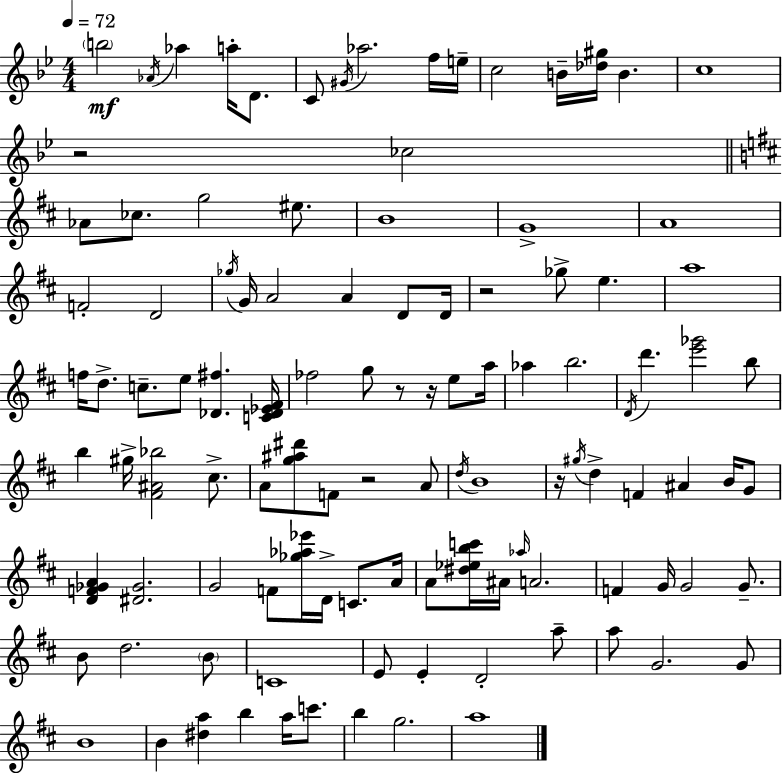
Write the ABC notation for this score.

X:1
T:
M:4/4
L:1/8
Q:1/4=72
K:Bb
!mf!=b4 {/_A/2} _a2 .=a/2 D3/2 | C {/^G/2} _a6 f/2 !tenuto!=e/2 | c4 !tenuto!=B/2 [_d^g]/2 =B3 | c8 |
z4 _c4 ||
K:Bm
_A _c3/2 g4 ^e3/2 | B8 | !accent!G8 | A8 |
.=F4 D4 | {/_g/2} =G/2 A4 A2 D D/2 | z4 !accent!_g e3 | a8 |
=f/2 !accent!d3/2 !tenuto!=c3/2 e [_D^f]3 [=C_D_E^F]/2 | _f4 g z z/2 e a/2 | _a2 b6 | {/D/2} d'3 [e'_g']4 b |
b2 !accent!^g/2 [F^A_b]4 !accent!c3/2 | A [g^a^d'] =F z4 =A | {/d/2} B8 | z/2 {/^g/2} !accent!d2 =F2 ^A2 B/2 =G |
[D=F_GA]2 [^D_G]6 | G4 =F [_g_a_e']/2 !accent!D/2 =C3/2 =A/2 | A [^d_eb=c']/2 ^A/2 {_a/2} =A6 | =F2 G/2 G4 !tenuto!G3/2 |
B d6 B | =C8 | E .E2 .D4 !tenuto!a | a G6 G |
B8 | B2 [^da]2 b2 a/2 =c'3/2 | b2 g6 | a8 |]